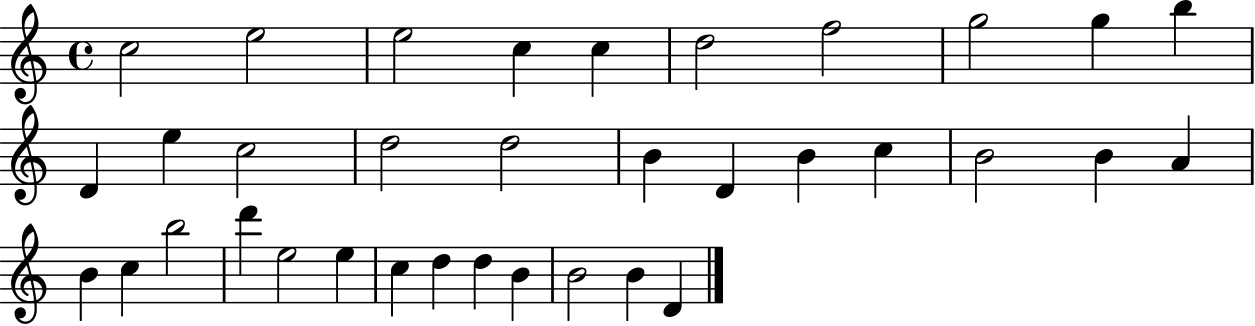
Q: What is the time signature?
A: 4/4